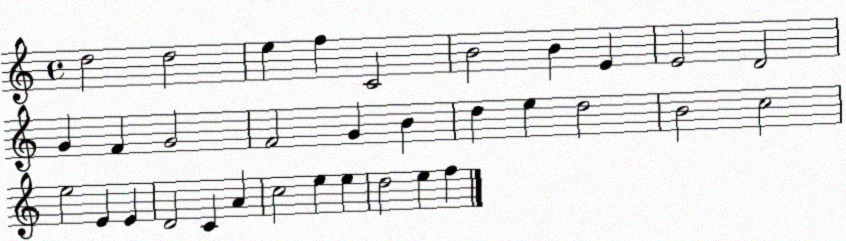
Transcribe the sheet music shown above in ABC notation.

X:1
T:
M:C
L:1/8
K:C
d4 d4 | e2 f2 C4 | B4 B2 E2 | E4 D4 |
G2 F2 G4 | F4 G2 B2 | d2 e2 d4 | B4 c4 |
e4 E2 E2 | D4 C2 A2 | c4 e2 e2 | d4 e2 f2 |]